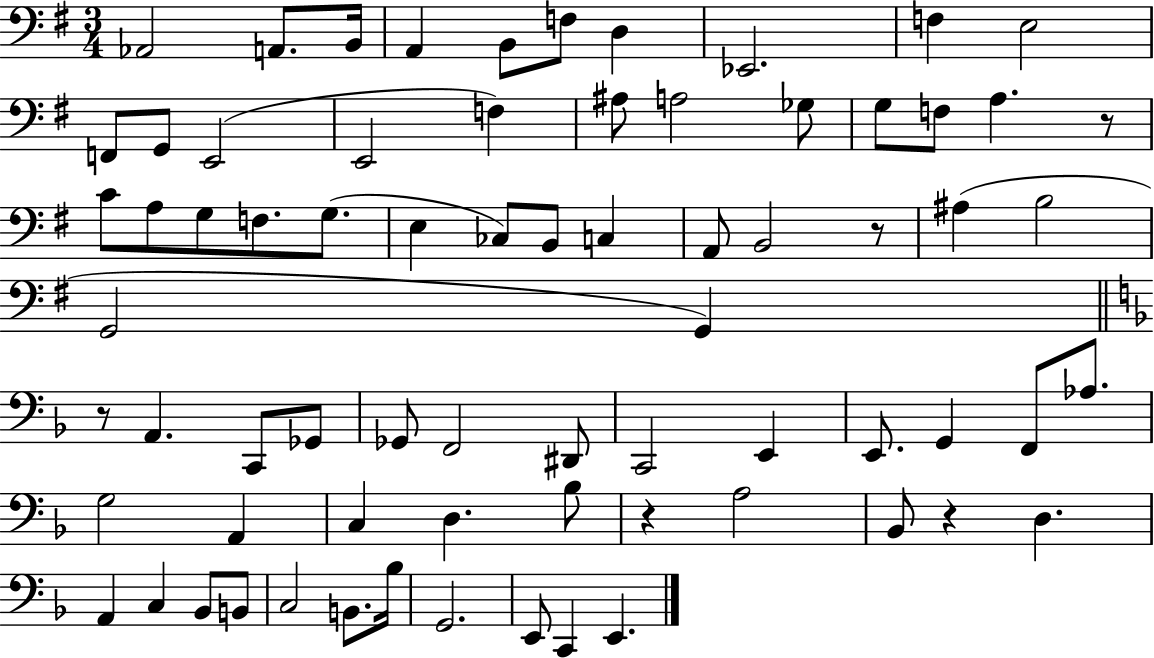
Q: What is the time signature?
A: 3/4